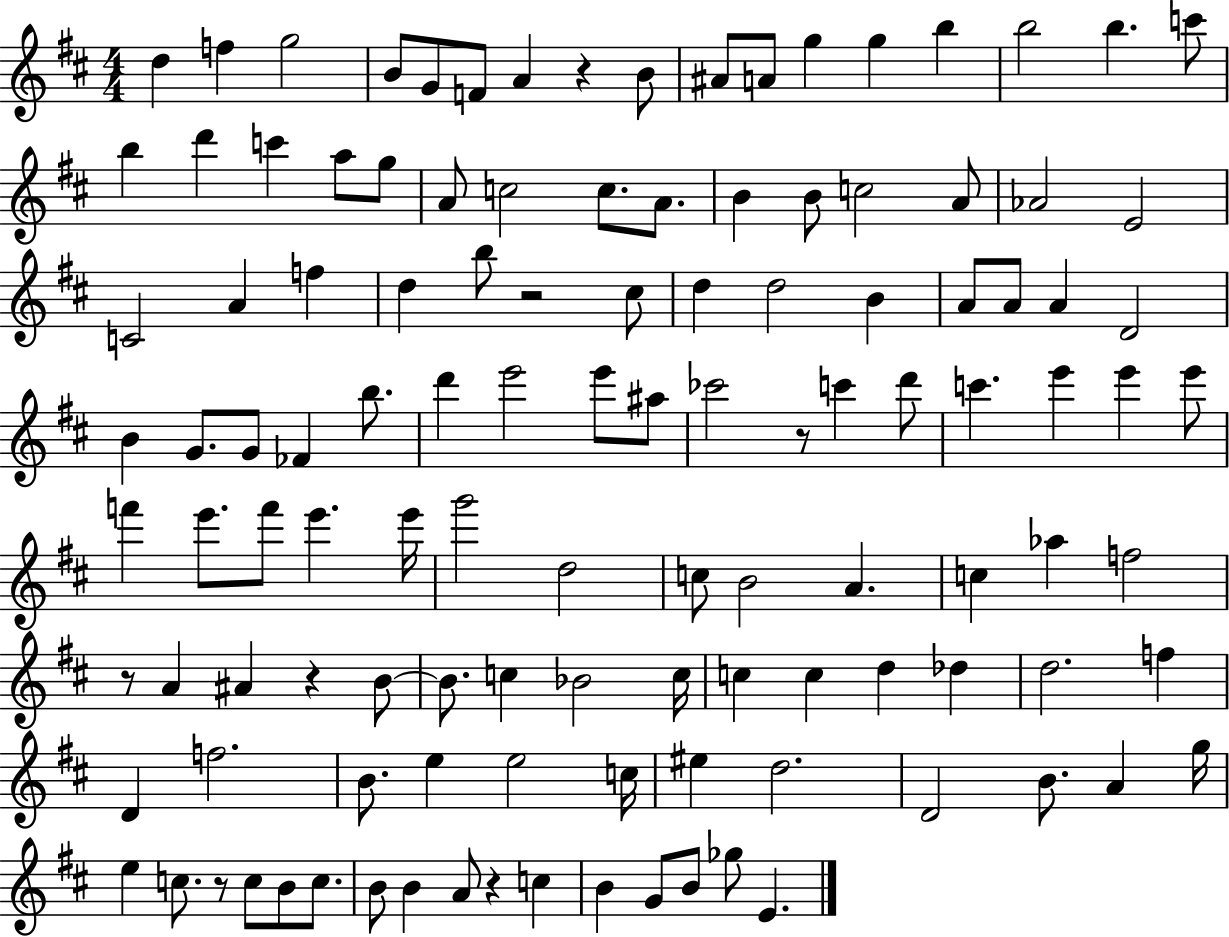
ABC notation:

X:1
T:
M:4/4
L:1/8
K:D
d2 =f2 g4 | B G =F A2 z2 B | ^A =A g2 g2 b2 | b4 b3 =c' |
b2 d'2 =c'2 a g | A =c4 =c3/2 A3/2 | B2 B =c4 A | _A4 E4 |
=C4 A2 =f2 | d2 b z4 c | d2 d4 B2 | A A A2 D4 |
B2 G3/2 G _F2 b3/2 | d'2 e'4 e' ^a | _c'4 z =c'2 d' | =c'3 e'2 e'2 e' |
=f'2 e'3/2 =f' e'3 e'/2 | g'4 d4 | =c B4 A3 | =c2 _a2 =f4 |
z A2 ^A2 z2 B- | B3/2 =c2 _B4 =c/2 | =c2 =c2 d2 _d2 | d6 =f2 |
D2 =f6 | B3/2 e2 e4 =c/2 | ^e2 d6 | D4 B3/2 A2 g/2 |
e2 =c3/2 z =c B =c3/2 | B B2 A z2 =c2 | B2 G B _g E3 |]